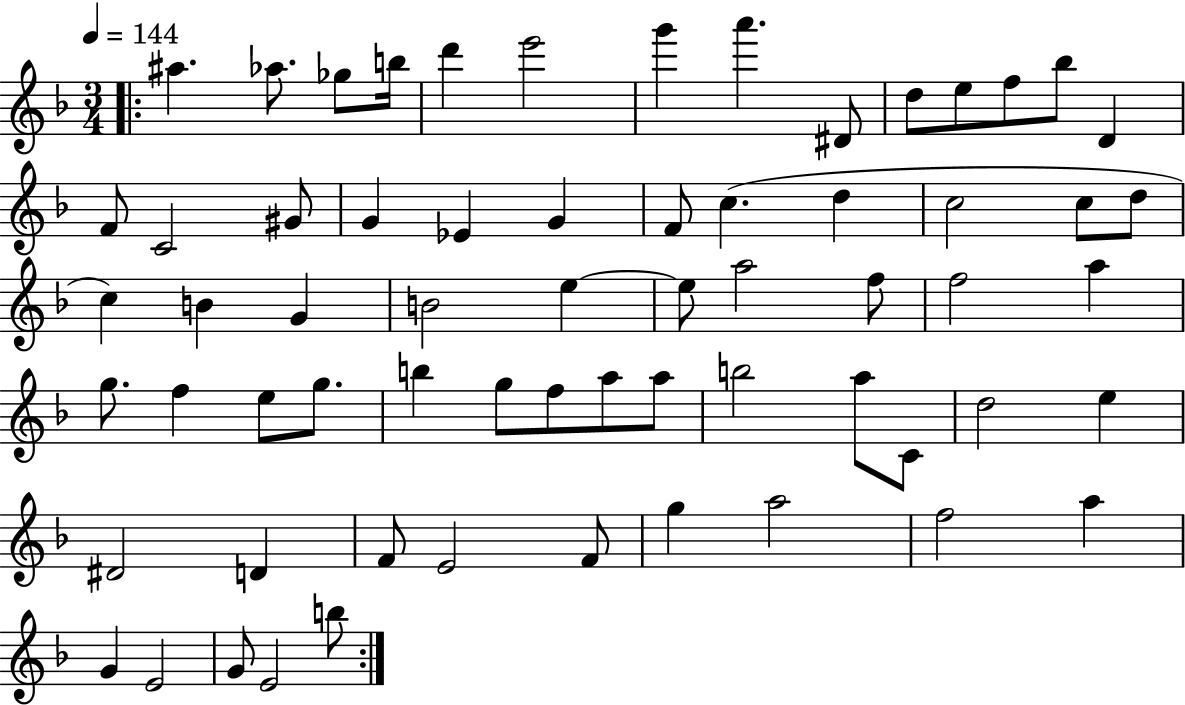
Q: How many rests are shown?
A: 0